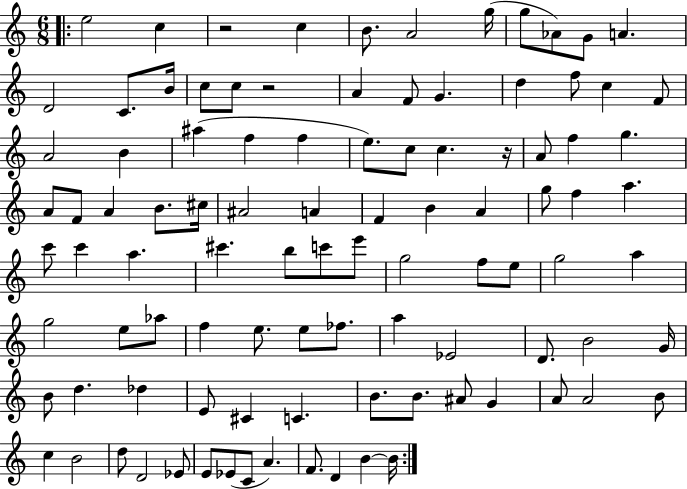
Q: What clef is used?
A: treble